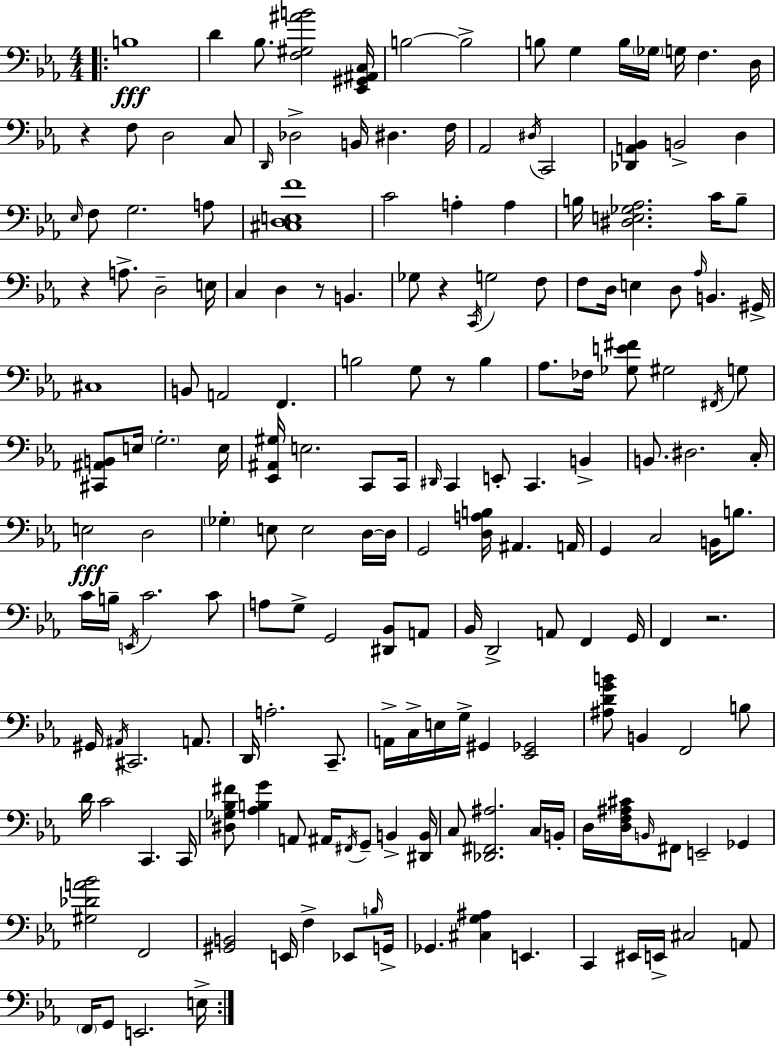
{
  \clef bass
  \numericTimeSignature
  \time 4/4
  \key c \minor
  \repeat volta 2 { \bar ".|:" b1\fff | d'4 bes8. <f gis ais' b'>2 <ees, gis, ais, c>16 | b2~ b2-> | b8 g4 b16 \parenthesize ges16 g16 f4. d16 | \break r4 f8 d2 c8 | \grace { d,16 } des2-> b,16 dis4. f16 | aes,2 \acciaccatura { dis16 } c,2 | <des, a, bes,>4 b,2-> d4 | \break \grace { ees16 } f8 g2. a8 | <cis d e f'>1 | c'2 a4-. a4 | b16 <dis e ges aes>2. c'16 b8-- | \break r4 a8.-> d2-- e16 | c4 d4 r8 b,4. | ges8 r4 \acciaccatura { c,16 } g2 f8 | f8 d16 e4 d8 \grace { aes16 } b,4. gis,16-> | \break cis1 | b,8 a,2 f,4. | b2 g8 r8 b4 | aes8. fes16 <ges e' fis'>8 gis2 \acciaccatura { fis,16 } g8 | \break <cis, ais, b,>8 e16 \parenthesize g2.-. e16 | <ees, ais, gis>16 e2. c,8 c,16 | \grace { dis,16 } c,4 e,8-. c,4. b,4-> | b,8. dis2. c16-. | \break e2\fff d2 | \parenthesize ges4-. e8 e2 d16~ d16 | g,2 <d a b>16 ais,4. a,16 | g,4 c2 b,16 b8. | \break c'16 b16-- \acciaccatura { e,16 } c'2. c'8 | a8 g8-> g,2 <dis, bes,>8 a,8 | bes,16 d,2-> a,8 f,4 g,16 | f,4 r2. | \break gis,16 \acciaccatura { ais,16 } cis,2. a,8. | d,16 a2.-. c,8.-- | a,16-> c16-> e16 g16-> gis,4 <ees, ges,>2 | <ais d' g' b'>8 b,4 f,2 b8 | \break d'16 c'2 c,4. c,16 | <dis ges bes fis'>8 <aes b g'>4 a,8 ais,16 \acciaccatura { fis,16 } g,8-- b,4-> <dis, b,>16 | c8 <des, fis, ais>2. c16 b,16-. | d16 <d f ais cis'>16 \grace { b,16 } fis,8 e,2-- ges,4 | \break <gis des' a' bes'>2 f,2 | <gis, b,>2 e,16 f4-> ees,8 \grace { b16 } g,16-> | ges,4. <cis g ais>4 e,4. | c,4 eis,16 e,16-> cis2 a,8 | \break \parenthesize f,16 g,8 e,2. e16-> | }
}